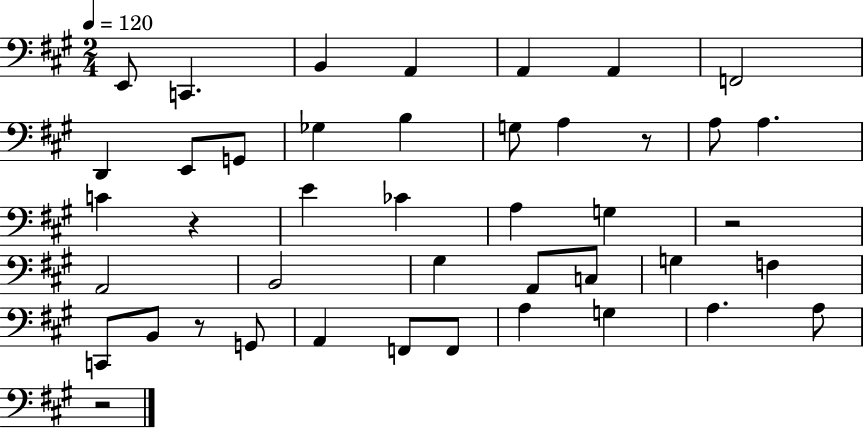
X:1
T:
M:2/4
L:1/8
Q:1/4=120
K:A clef=bass
E,, =C,,3 | B,,2 A,,2 | A,,2 A,,2 | =F,,4 |
D,,2 E,, =G,, | _G,2 B,2 | =G, A,2 z | A, A,3 |
=C2 z2 | E2 _C2 | A,2 =G,2 | z4 |
A,,4 | B,,4 | G,2 A,, =C, | =G,2 =F,2 |
=C,, B,, z =G,, | A,,2 =F,, =F,, | A,2 =G,2 | A,3 A, |
z4 |]